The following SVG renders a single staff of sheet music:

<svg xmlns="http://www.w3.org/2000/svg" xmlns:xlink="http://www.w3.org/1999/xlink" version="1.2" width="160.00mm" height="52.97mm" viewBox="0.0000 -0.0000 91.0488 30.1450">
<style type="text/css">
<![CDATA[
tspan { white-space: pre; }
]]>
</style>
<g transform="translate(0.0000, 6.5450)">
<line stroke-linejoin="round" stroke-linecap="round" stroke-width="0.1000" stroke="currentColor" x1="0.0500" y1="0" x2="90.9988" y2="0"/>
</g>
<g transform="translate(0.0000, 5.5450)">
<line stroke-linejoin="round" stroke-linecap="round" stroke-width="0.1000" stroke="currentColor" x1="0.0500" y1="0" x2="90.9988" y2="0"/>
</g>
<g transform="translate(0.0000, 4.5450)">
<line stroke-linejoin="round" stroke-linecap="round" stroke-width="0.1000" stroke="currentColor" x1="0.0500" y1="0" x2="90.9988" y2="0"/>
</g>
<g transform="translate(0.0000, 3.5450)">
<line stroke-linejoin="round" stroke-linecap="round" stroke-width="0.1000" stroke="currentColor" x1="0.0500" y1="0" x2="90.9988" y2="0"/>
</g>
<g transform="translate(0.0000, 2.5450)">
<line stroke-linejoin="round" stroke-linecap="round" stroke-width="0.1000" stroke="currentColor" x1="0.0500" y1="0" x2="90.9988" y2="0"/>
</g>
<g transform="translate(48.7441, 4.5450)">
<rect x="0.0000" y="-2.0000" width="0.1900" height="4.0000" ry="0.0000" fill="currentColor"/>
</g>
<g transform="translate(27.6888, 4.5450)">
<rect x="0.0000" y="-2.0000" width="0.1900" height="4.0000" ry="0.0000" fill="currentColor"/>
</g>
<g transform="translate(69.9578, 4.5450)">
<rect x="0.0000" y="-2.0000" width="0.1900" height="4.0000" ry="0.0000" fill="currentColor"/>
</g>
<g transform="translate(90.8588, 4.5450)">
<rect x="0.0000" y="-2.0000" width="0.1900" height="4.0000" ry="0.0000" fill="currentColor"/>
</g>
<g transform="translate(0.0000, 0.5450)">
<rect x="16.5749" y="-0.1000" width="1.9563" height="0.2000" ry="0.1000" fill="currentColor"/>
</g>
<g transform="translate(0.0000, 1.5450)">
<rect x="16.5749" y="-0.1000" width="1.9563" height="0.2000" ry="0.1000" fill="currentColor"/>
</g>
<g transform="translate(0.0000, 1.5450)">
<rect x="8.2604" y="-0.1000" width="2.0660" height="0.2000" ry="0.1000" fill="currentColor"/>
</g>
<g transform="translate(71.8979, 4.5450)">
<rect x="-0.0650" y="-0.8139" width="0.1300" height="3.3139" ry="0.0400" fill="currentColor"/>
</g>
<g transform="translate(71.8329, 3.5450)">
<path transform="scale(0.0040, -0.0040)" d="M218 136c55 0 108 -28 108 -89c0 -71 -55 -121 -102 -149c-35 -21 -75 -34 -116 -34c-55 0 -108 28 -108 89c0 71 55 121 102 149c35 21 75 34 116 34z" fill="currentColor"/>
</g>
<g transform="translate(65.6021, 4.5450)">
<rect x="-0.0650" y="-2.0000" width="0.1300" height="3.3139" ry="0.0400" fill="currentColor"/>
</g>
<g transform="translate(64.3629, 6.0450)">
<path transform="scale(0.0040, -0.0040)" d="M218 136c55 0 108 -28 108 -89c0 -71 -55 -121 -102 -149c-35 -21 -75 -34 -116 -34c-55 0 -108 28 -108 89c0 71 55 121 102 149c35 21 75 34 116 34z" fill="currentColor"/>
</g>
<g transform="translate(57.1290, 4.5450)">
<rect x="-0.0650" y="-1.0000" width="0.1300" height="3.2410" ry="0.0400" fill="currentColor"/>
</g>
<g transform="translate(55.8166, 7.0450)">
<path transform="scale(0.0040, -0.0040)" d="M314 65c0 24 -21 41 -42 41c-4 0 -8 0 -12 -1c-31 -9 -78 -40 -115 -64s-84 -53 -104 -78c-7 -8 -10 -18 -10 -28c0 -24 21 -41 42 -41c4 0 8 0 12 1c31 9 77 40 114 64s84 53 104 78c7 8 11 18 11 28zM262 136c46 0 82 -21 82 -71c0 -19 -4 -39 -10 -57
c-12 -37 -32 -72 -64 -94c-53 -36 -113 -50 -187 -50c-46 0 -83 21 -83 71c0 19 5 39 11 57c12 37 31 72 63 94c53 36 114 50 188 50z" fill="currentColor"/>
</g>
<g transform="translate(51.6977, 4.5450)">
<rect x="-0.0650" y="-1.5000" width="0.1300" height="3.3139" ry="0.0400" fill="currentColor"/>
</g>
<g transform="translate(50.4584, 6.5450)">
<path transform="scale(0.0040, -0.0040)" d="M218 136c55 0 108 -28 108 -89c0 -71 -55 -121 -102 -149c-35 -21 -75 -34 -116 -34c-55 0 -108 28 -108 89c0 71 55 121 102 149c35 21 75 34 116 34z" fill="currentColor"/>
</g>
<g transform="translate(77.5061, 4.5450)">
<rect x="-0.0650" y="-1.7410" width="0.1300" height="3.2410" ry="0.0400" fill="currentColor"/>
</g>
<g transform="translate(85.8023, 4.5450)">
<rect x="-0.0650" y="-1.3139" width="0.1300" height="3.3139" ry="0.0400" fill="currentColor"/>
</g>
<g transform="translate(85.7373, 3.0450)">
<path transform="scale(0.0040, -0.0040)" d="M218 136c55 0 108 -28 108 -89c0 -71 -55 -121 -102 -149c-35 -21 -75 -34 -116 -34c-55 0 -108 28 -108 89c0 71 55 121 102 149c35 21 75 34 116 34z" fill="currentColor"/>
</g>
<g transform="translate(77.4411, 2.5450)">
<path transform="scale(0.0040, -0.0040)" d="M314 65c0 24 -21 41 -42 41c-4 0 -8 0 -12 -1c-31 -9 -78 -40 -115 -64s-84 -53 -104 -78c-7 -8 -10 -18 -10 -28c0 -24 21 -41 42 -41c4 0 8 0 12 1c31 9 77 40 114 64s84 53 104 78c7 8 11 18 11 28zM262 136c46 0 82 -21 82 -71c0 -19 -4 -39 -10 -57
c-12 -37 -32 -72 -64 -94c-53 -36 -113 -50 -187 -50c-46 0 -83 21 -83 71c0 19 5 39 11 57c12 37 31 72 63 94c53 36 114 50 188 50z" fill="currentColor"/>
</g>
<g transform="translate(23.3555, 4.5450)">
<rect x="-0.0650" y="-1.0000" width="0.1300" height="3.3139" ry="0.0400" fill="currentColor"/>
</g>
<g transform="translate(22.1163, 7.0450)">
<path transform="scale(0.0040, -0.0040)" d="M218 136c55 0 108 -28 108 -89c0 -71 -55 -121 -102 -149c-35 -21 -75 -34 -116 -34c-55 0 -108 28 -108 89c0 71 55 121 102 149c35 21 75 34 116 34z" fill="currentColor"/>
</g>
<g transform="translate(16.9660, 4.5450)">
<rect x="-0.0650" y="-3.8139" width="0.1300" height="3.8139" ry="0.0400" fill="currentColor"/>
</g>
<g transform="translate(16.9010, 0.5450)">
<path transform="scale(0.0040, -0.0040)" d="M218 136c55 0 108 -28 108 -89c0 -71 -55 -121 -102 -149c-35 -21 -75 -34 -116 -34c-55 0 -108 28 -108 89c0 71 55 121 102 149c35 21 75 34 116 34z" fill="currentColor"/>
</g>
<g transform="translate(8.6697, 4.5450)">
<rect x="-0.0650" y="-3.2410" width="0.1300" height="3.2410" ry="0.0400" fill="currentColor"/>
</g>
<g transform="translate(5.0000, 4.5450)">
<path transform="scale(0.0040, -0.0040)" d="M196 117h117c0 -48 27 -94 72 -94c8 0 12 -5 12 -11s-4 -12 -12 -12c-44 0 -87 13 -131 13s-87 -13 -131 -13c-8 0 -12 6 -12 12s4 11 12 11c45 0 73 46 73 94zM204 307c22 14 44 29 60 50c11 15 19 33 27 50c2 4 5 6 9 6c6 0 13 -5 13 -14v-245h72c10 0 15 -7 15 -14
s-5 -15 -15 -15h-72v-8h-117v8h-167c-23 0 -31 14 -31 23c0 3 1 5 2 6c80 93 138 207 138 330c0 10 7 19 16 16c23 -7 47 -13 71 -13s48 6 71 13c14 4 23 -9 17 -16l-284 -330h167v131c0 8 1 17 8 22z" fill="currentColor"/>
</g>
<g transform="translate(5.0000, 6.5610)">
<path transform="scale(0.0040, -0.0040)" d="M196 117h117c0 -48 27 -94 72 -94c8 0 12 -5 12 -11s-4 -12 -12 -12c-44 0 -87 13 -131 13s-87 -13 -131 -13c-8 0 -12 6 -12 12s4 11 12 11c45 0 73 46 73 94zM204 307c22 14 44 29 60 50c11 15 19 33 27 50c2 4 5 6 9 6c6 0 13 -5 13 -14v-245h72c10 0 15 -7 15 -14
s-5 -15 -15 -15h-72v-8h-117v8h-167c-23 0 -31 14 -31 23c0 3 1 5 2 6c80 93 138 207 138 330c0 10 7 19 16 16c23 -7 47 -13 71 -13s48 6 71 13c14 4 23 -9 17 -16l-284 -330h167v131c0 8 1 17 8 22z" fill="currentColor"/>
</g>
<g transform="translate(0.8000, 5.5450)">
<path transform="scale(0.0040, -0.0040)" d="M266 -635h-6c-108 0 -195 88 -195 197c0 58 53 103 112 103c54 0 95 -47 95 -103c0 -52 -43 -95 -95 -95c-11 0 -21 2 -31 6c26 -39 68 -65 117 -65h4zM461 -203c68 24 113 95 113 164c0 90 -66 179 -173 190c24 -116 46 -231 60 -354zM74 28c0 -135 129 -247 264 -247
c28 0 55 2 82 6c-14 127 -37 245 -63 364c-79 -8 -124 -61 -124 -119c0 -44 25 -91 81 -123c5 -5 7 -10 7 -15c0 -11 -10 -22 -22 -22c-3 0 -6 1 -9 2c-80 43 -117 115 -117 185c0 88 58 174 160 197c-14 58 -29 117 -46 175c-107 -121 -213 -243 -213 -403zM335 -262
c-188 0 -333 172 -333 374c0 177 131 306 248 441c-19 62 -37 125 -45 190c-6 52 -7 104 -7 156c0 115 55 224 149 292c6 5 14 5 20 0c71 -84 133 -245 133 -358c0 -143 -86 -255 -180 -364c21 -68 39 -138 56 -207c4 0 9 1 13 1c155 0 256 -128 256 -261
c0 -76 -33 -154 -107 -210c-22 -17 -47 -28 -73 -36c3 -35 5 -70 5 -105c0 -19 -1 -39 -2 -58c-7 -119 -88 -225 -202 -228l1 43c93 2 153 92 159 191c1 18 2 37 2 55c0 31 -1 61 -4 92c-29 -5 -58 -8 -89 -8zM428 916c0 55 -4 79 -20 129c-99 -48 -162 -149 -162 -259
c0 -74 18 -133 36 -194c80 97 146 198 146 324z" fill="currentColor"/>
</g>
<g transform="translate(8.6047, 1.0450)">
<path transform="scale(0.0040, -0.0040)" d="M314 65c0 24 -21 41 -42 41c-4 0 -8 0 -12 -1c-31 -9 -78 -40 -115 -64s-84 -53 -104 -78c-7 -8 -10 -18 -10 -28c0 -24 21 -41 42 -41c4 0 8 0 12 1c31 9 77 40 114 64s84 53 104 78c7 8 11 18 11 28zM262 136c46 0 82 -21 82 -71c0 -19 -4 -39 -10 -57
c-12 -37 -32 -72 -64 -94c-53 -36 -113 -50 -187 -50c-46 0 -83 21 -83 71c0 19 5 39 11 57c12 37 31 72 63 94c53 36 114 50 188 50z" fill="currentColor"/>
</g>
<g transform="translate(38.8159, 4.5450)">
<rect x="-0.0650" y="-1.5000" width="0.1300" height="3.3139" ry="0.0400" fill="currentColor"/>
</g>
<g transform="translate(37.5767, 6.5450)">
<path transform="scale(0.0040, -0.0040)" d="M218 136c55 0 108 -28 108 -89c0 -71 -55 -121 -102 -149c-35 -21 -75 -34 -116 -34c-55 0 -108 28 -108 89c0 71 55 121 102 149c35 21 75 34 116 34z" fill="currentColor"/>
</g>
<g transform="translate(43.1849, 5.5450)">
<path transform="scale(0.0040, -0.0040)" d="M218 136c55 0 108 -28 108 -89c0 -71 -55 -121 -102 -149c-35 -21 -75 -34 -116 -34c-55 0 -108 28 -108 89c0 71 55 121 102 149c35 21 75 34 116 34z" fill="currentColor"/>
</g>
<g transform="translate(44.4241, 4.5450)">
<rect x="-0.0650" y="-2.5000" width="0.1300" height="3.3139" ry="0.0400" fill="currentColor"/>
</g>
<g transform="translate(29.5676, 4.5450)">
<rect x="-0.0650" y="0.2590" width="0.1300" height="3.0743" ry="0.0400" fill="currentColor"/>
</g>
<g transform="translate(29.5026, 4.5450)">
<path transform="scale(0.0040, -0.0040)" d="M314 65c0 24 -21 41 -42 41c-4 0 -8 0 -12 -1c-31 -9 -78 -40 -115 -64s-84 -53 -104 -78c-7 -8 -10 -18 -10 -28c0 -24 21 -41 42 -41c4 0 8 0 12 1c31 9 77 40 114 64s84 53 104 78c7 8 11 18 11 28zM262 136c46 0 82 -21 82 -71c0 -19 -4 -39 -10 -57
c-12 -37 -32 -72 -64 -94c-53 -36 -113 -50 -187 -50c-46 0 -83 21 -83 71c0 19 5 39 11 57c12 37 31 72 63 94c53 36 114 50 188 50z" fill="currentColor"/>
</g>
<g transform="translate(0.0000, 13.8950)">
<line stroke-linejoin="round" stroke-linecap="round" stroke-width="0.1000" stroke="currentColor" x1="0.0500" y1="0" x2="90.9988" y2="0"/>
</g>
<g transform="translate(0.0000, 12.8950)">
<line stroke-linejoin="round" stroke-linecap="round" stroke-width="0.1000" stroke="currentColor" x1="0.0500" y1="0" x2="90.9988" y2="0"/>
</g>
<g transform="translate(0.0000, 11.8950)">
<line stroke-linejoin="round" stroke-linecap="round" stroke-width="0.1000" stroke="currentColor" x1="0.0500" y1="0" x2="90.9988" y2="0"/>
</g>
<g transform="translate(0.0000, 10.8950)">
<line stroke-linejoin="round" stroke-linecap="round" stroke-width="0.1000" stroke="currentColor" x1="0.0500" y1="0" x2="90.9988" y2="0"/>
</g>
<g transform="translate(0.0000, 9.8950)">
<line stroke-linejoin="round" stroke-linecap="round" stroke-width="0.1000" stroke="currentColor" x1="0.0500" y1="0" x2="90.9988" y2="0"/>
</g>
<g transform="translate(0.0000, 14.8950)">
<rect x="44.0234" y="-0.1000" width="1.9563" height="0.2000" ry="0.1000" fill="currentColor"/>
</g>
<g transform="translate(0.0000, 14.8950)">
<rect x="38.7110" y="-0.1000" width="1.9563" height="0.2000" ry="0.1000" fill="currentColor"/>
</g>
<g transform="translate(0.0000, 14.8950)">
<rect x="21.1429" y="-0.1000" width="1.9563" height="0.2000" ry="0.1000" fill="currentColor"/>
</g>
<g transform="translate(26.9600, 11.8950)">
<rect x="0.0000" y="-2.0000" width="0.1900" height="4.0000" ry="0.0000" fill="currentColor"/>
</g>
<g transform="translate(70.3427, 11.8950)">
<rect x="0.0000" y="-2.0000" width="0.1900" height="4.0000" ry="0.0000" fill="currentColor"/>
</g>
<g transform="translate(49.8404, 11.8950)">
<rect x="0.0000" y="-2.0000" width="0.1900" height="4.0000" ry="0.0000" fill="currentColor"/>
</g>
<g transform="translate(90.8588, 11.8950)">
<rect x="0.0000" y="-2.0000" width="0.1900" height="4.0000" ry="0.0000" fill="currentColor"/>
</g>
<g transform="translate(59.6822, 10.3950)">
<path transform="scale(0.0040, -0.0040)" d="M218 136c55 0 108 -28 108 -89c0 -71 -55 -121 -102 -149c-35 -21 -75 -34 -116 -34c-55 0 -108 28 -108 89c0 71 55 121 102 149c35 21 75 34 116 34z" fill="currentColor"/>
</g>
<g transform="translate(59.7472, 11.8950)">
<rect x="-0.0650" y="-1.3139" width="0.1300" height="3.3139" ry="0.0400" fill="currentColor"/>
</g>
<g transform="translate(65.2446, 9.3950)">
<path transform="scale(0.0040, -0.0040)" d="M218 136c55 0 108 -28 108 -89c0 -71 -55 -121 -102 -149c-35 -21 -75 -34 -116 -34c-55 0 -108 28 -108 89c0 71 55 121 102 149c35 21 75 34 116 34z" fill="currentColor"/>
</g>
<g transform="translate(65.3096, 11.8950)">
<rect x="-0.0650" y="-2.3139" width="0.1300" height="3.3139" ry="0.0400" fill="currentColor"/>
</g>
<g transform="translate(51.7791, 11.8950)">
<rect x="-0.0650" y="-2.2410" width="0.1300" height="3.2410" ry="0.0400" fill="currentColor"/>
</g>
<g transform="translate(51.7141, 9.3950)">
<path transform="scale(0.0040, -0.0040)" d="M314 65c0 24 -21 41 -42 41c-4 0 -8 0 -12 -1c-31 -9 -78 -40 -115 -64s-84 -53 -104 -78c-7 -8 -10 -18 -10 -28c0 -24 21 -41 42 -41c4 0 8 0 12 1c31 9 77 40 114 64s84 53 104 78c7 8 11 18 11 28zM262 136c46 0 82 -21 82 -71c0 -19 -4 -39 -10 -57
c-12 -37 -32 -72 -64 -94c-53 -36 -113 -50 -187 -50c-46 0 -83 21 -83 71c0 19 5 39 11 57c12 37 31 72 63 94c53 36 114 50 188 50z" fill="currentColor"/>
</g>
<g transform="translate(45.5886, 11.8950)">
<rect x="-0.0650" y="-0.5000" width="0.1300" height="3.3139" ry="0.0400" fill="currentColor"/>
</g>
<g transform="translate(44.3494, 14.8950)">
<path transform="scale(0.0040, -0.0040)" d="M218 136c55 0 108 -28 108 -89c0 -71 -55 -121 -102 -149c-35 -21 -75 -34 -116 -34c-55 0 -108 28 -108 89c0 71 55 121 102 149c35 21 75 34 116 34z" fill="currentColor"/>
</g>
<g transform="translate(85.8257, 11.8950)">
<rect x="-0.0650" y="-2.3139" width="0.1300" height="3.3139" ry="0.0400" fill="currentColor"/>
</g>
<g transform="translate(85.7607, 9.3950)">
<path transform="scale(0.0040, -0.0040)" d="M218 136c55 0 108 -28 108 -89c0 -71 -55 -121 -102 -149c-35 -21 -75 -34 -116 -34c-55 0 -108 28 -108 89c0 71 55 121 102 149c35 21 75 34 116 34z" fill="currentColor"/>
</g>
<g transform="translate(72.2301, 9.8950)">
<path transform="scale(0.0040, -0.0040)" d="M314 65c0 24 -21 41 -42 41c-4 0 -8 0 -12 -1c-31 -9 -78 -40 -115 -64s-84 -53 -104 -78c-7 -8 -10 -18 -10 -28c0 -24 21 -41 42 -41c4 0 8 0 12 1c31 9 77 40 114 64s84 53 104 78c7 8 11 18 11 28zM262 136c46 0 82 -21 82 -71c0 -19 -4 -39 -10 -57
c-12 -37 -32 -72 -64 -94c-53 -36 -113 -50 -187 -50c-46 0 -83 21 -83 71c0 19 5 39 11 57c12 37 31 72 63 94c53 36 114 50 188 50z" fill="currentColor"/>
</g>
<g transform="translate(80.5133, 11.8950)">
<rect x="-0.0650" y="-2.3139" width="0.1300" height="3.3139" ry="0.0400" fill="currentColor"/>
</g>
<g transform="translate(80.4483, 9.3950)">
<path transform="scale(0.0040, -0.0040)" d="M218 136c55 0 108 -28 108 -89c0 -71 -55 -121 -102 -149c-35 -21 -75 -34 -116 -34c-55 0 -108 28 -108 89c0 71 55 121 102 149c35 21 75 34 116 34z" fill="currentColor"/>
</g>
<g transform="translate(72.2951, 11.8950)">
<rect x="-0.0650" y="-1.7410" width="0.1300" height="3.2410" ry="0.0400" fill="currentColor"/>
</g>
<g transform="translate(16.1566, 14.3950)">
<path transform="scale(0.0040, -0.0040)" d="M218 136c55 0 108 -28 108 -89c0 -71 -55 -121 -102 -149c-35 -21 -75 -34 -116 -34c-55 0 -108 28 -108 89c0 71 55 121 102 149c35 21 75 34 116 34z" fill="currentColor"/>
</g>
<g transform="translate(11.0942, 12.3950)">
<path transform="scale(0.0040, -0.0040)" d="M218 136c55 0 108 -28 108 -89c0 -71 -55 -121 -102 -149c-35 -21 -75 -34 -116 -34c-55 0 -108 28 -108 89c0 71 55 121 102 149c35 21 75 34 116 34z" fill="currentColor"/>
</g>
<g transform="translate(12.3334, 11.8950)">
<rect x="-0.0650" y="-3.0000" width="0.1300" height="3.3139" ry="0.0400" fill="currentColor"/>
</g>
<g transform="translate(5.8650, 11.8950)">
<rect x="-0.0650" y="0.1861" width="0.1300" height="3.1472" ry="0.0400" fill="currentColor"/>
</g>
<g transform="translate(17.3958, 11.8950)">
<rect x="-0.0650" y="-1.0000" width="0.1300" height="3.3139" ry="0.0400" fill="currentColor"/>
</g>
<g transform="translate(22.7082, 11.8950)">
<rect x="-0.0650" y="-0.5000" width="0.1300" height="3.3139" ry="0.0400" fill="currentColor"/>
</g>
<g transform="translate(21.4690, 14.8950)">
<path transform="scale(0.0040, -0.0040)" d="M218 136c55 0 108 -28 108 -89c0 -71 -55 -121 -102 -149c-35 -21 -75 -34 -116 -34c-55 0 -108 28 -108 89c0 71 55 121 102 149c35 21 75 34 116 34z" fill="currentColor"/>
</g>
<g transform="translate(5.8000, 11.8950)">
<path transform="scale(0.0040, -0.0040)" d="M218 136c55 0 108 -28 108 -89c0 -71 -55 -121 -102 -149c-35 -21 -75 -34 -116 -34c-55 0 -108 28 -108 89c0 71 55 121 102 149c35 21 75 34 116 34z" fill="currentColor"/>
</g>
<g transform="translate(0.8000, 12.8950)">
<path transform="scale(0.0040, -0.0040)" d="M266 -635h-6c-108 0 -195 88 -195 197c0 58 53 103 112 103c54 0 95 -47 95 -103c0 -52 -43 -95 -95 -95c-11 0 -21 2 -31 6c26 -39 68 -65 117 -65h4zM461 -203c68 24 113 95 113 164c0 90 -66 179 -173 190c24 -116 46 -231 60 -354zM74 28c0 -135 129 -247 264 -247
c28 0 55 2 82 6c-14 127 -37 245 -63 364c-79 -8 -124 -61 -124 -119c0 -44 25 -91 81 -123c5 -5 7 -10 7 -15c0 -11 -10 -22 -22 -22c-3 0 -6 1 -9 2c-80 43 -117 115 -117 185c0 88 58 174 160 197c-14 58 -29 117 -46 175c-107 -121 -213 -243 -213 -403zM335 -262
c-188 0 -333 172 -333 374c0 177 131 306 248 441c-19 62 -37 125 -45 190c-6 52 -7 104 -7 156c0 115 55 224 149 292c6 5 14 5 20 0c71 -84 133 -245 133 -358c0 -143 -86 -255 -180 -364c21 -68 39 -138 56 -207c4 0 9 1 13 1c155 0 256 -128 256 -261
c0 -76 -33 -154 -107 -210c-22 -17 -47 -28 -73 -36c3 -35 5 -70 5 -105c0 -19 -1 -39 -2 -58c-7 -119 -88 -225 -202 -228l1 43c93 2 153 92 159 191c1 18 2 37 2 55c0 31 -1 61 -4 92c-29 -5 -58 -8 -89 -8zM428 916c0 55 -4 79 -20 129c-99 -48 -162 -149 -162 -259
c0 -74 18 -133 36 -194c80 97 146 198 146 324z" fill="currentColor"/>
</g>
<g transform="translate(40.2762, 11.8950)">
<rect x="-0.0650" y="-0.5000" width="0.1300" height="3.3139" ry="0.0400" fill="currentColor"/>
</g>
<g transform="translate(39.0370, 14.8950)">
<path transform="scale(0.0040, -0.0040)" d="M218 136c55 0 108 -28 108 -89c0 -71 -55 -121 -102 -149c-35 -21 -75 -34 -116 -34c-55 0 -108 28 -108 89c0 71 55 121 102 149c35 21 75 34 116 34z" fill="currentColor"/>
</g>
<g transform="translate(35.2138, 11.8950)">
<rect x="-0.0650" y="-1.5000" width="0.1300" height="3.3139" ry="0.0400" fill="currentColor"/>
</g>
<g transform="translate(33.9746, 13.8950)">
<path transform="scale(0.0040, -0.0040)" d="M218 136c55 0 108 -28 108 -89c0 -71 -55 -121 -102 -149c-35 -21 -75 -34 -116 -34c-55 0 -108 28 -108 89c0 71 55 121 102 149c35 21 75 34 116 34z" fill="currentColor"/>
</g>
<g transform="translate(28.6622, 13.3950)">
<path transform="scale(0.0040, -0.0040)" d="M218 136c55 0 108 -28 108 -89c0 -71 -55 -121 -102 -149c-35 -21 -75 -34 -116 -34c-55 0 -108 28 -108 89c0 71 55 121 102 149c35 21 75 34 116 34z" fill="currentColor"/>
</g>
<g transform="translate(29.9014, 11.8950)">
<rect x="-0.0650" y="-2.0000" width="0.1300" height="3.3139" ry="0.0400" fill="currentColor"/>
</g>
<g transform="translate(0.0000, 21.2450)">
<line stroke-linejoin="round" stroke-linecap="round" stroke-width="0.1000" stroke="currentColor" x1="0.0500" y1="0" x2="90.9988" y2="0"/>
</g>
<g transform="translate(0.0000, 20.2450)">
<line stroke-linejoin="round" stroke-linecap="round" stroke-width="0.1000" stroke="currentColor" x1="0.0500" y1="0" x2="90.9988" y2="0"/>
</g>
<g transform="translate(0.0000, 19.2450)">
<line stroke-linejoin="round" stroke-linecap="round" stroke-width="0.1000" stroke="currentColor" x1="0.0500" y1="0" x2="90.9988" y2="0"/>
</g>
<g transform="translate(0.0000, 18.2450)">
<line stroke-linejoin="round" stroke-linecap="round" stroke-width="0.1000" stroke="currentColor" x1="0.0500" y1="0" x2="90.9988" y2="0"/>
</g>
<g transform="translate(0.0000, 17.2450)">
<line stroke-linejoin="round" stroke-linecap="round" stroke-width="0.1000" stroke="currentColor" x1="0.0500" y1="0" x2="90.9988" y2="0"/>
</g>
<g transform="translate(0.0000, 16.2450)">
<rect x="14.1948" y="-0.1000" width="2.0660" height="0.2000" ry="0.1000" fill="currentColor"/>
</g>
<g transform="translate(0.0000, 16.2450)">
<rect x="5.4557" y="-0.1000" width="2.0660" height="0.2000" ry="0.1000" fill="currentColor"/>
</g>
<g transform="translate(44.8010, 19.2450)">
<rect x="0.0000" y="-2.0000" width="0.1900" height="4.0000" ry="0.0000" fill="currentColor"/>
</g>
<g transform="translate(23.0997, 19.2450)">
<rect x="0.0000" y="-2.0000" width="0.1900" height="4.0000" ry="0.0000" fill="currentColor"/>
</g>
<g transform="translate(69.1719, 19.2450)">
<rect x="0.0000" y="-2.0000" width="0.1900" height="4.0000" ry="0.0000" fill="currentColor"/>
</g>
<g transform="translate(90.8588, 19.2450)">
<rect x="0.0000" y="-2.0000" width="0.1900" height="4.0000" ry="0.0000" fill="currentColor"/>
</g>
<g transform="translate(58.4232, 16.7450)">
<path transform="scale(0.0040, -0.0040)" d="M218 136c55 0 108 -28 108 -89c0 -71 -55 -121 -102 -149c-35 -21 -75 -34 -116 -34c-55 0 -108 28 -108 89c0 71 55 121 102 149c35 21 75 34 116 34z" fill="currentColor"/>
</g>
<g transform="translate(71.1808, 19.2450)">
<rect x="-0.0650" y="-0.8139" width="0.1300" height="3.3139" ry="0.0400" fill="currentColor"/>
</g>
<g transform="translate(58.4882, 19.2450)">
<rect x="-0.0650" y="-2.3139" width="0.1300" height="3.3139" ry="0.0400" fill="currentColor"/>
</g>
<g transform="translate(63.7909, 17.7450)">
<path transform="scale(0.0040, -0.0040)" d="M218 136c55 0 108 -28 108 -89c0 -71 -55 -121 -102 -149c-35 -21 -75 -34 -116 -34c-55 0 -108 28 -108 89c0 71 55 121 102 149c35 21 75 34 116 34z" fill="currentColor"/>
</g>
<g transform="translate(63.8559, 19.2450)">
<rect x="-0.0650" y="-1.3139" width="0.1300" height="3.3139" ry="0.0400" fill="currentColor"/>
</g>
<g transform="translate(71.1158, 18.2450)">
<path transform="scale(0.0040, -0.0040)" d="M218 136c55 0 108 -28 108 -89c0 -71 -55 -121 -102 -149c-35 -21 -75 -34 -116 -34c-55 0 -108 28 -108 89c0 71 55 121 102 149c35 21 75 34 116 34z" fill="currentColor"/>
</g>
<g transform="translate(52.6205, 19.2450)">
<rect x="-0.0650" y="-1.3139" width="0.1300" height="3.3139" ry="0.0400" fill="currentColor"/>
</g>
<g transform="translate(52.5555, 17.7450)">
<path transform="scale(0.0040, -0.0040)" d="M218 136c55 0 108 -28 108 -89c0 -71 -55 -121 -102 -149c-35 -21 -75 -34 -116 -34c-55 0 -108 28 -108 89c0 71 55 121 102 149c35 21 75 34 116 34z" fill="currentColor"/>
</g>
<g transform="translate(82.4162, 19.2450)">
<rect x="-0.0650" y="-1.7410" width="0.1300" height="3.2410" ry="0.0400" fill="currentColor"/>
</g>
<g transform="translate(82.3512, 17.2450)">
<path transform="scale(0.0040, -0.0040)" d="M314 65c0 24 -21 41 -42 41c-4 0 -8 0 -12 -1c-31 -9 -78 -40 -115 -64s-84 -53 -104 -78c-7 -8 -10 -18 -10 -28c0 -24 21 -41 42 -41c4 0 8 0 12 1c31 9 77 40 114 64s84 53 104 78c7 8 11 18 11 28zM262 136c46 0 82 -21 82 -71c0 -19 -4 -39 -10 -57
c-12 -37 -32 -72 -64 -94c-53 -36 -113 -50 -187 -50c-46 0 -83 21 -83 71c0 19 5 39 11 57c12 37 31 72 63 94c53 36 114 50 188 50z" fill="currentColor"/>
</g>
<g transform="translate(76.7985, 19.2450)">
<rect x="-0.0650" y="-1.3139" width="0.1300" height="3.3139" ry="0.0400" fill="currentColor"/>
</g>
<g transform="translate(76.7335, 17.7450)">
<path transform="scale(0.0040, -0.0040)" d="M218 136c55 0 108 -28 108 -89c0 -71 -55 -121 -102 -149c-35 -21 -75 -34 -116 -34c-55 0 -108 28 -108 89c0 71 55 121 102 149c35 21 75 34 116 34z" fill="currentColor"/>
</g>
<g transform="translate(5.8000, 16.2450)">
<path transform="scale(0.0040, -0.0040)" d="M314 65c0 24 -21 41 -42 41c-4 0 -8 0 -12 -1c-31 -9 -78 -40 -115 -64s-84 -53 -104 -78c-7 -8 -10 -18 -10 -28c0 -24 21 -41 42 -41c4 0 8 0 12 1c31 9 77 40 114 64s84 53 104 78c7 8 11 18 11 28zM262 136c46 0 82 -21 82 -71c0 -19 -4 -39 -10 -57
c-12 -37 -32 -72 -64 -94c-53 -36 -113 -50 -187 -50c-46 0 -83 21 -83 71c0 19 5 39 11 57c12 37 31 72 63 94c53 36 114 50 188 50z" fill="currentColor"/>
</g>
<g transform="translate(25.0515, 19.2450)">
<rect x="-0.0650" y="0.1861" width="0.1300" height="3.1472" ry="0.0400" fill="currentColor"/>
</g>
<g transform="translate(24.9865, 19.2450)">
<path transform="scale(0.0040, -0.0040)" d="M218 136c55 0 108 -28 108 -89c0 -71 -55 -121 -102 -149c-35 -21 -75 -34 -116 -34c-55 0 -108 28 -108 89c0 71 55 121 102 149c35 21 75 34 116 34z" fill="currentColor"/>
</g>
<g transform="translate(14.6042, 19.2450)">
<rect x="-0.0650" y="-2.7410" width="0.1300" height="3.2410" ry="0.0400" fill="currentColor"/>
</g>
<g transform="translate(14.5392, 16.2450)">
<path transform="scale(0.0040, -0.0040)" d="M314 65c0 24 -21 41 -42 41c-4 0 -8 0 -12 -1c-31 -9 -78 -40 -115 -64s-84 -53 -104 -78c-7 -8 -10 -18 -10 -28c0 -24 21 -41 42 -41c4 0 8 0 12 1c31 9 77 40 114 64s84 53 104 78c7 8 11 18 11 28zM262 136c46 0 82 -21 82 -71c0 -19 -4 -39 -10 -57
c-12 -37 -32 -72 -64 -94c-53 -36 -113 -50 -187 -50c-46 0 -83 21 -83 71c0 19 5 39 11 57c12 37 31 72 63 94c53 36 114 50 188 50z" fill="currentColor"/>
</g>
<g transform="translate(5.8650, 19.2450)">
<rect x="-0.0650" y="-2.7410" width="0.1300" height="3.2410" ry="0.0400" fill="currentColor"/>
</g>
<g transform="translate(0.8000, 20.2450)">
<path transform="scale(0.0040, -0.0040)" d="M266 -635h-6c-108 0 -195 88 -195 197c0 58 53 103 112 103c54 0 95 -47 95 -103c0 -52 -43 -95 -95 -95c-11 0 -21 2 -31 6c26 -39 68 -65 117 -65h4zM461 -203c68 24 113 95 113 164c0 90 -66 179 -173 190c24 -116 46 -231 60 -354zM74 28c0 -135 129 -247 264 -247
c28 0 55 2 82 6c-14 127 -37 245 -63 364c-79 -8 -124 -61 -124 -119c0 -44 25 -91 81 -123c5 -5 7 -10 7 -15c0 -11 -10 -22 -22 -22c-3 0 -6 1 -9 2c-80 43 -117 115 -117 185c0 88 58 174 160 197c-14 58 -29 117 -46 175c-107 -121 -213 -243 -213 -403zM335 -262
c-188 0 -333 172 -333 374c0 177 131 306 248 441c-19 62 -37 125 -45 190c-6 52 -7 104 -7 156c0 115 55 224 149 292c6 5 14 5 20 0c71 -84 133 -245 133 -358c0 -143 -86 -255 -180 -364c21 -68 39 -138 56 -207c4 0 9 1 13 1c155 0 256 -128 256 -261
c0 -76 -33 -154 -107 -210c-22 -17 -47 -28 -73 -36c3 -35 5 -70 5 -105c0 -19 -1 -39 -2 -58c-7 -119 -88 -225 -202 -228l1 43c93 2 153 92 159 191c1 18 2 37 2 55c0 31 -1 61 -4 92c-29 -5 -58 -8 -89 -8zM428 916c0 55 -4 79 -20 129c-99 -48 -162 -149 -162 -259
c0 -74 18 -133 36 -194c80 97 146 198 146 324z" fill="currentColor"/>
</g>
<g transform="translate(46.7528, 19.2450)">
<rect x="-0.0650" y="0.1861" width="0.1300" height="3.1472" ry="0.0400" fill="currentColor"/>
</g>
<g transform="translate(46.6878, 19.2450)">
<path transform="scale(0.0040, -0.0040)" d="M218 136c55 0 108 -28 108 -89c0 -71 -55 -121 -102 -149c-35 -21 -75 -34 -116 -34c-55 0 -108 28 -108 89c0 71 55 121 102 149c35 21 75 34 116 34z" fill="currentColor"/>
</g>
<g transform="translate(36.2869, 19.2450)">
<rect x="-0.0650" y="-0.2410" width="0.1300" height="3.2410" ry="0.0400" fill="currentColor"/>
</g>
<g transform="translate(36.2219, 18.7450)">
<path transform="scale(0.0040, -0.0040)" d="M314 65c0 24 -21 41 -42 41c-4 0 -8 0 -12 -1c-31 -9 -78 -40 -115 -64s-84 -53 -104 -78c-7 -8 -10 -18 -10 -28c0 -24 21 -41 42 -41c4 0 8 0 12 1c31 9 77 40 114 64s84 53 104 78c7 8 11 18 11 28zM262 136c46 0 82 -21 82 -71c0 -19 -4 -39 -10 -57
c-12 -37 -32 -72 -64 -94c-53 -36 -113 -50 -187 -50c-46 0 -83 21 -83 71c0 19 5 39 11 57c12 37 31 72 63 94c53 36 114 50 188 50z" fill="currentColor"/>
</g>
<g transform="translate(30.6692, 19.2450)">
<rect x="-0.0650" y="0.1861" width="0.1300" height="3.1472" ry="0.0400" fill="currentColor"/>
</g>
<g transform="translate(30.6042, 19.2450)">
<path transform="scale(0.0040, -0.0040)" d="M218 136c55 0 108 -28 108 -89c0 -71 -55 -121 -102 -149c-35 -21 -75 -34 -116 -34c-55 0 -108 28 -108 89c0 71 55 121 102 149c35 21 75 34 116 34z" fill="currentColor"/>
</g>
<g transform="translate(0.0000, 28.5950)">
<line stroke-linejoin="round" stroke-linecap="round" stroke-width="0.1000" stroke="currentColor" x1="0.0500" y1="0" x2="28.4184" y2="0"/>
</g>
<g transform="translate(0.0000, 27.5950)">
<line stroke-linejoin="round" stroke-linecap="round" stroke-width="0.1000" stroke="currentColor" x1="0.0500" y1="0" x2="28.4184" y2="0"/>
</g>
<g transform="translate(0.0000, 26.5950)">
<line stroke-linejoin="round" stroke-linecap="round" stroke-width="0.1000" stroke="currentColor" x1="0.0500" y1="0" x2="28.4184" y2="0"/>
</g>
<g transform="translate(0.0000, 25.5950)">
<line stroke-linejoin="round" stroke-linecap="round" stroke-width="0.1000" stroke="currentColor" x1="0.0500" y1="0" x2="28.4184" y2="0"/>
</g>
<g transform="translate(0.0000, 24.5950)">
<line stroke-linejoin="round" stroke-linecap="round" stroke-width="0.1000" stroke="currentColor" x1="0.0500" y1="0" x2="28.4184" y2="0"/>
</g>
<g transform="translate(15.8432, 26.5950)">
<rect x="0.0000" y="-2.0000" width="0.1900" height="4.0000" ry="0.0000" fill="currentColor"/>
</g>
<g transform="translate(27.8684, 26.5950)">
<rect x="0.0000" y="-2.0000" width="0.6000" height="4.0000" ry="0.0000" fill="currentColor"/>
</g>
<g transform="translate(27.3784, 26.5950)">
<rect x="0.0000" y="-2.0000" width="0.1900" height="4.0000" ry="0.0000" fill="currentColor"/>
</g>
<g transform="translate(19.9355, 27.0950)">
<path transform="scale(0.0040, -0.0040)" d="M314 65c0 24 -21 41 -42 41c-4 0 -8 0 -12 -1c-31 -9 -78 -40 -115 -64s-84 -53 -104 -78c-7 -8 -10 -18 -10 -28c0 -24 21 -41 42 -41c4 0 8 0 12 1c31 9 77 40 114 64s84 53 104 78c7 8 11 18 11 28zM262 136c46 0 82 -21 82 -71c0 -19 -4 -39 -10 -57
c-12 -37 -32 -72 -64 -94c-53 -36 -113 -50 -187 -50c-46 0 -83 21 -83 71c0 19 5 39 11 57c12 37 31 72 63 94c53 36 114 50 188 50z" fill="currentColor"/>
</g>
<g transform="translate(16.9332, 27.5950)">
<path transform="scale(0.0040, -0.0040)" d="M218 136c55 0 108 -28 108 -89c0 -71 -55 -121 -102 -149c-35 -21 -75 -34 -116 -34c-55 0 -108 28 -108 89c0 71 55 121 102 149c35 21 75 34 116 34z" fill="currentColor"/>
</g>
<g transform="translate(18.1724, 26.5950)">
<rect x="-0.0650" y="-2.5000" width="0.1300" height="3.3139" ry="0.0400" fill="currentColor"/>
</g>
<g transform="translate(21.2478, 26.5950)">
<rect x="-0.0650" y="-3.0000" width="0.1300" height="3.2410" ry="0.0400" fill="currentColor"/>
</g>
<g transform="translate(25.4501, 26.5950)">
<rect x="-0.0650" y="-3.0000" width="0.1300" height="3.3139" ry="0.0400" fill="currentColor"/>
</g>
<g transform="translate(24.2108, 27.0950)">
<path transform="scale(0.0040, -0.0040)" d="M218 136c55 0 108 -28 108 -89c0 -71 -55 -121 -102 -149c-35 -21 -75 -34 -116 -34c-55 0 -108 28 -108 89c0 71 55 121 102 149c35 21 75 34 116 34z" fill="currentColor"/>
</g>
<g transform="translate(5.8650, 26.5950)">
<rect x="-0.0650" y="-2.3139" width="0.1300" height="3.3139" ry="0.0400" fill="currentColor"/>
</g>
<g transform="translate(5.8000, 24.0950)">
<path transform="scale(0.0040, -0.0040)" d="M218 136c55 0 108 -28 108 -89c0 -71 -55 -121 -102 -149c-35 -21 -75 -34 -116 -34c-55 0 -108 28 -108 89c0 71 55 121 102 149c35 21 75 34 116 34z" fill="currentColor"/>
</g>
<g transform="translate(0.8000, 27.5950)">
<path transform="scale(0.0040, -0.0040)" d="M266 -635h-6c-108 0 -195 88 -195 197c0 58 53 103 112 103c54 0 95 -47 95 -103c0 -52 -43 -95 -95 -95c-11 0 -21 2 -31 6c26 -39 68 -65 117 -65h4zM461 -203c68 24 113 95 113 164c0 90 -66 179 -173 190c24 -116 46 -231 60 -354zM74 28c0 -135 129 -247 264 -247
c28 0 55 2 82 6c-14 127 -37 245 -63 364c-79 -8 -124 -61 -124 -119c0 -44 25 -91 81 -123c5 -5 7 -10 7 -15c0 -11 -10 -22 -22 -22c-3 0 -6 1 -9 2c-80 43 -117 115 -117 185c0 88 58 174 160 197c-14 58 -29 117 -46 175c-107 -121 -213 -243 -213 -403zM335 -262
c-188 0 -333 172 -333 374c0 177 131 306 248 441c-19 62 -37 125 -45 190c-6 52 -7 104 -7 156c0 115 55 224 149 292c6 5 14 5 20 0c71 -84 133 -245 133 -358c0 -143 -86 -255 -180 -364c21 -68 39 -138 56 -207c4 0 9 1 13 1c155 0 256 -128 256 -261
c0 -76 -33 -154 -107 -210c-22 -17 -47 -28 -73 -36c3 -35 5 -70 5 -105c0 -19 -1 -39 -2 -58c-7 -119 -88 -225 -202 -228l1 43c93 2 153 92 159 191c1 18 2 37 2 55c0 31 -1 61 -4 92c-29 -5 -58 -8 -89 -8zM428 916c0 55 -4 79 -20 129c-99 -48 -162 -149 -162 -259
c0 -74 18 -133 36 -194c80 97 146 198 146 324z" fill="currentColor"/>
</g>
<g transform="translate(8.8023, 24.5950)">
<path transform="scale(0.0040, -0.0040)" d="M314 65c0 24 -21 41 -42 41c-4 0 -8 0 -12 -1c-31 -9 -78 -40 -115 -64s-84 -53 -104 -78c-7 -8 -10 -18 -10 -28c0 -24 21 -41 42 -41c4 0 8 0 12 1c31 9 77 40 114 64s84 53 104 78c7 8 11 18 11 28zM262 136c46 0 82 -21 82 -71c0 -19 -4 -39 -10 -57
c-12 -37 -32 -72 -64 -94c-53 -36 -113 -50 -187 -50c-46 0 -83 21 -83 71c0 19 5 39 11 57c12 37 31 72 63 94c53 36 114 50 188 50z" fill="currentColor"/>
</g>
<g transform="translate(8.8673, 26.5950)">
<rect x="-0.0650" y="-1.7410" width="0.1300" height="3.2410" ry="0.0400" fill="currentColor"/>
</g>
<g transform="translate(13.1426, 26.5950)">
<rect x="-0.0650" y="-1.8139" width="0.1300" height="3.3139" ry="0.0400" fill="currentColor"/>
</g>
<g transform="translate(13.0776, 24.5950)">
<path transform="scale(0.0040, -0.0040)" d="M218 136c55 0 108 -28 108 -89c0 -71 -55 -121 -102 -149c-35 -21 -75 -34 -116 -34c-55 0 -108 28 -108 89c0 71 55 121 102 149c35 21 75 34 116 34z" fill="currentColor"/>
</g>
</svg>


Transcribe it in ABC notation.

X:1
T:
M:4/4
L:1/8
K:C
b4 c'2 D2 | B4 E2 G2 | E2 D4 F2 | d2 f4 e2 |
B2 A2 D2 C2 | F2 E2 C2 C2 | g4 e2 g2 | f4 g2 g2 |
a4 a4 | B2 B2 c4 | B2 e2 g2 e2 | d2 e2 f4 |
g2 f4 f2 | G2 A4 A2 |]